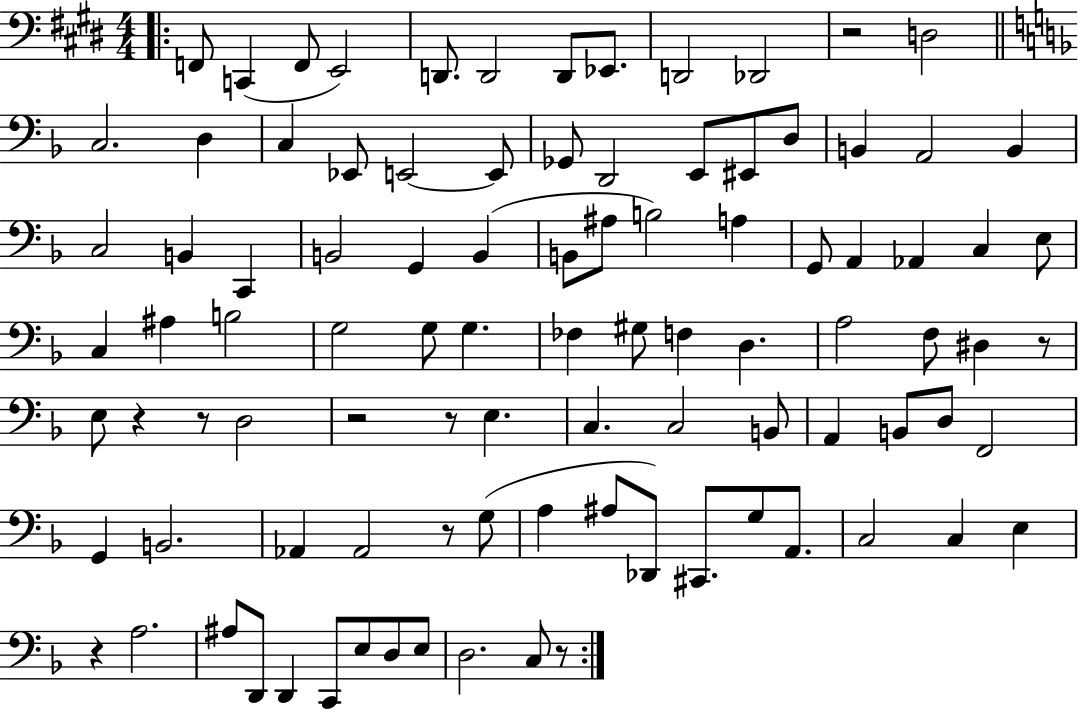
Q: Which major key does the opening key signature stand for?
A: E major